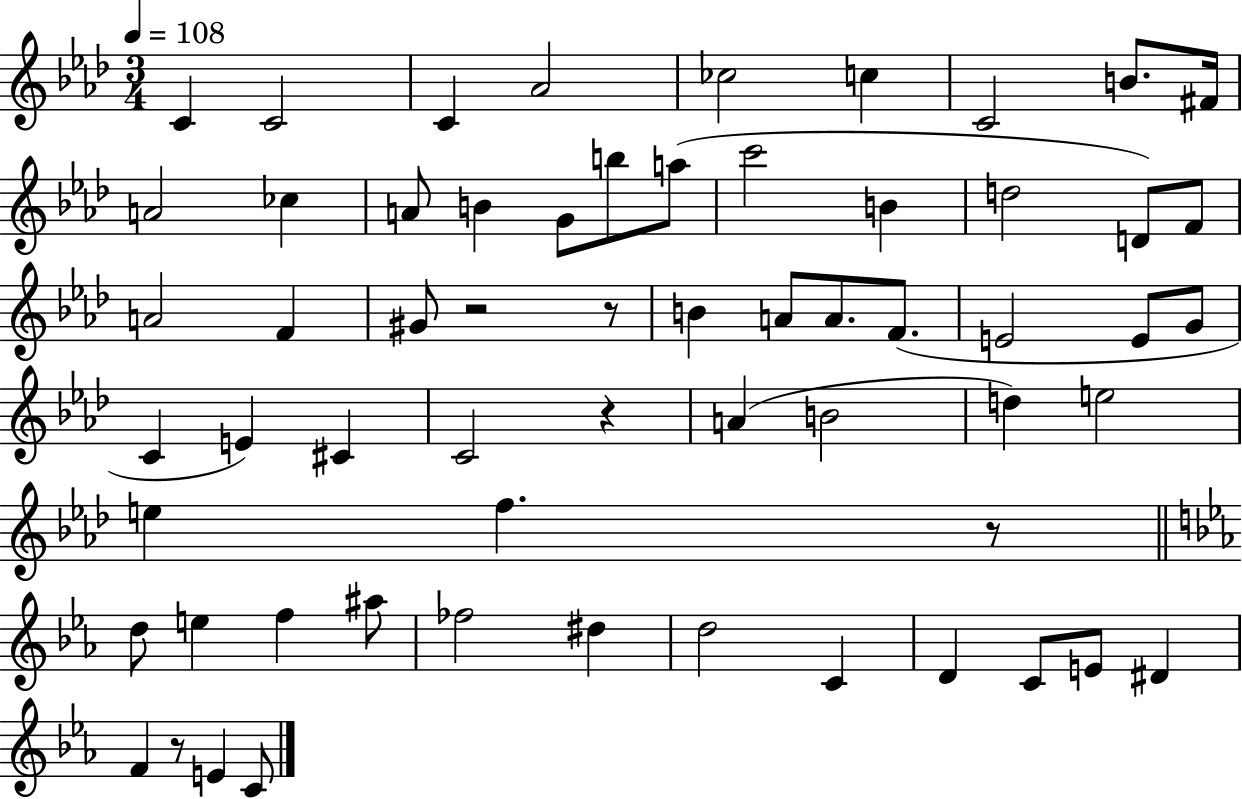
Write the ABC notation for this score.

X:1
T:
M:3/4
L:1/8
Q:1/4=108
K:Ab
C2 C4 | C2 A4 | _c4 =c2 | C4 =B3/2 ^F/2 |
=A4 _c2 | =A =B2 G =b (=a | c'4 =B2 | =d4 =D) F |
=A4 F2 | ^G z4 z | =B2 =A =A3/2 (F3/2 | =E4 =E G |
C2 =E2) ^C2 | C4 z2 | (=A2 =B4 | =d2) =e4 |
=e2 f3 z ||
K:Cm
d =e2 f2 ^a | _f4 ^d2 | d4 C2 | D2 C =E ^D2 |
F2 z =E2 C |]